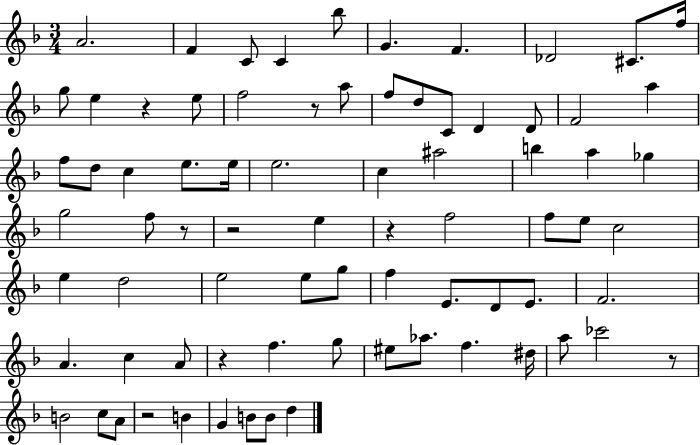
X:1
T:
M:3/4
L:1/8
K:F
A6 | F2 C C2 b | G3 F3 | _D4 ^C3/2 f/2 |
g e2 z2 e | f4 z a | f d C D2 D | F4 a2 |
f d c2 e3/2 e/2 | e6 | c2 ^a4 | =b2 a2 _g2 |
g4 f z | z4 e2 | z2 f4 | f e c4 |
e2 d4 | e4 e g | f2 E3/2 D E3/2 | F6 |
A3 c2 A | z2 f3 g | ^e _a3/2 f3 ^d/2 | a _c'4 z |
=B4 c A | z4 =B2 | G2 =B =B d2 |]